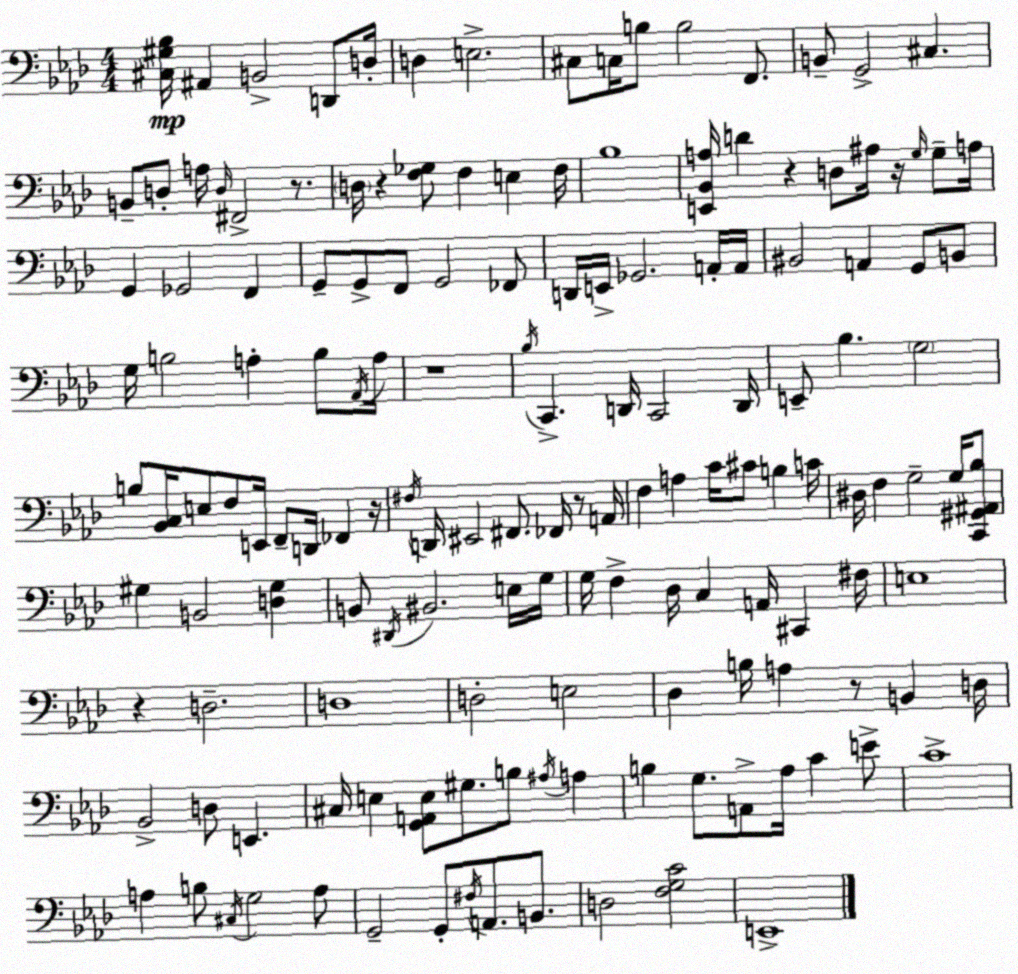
X:1
T:
M:4/4
L:1/8
K:Fm clef=bass
!mp![^C,^G,B,]/2 ^A,,2 !accent!=B,,4 =D,, .=D,/2 | =D,2 !accent!=E,6 | ^C, =C,/2 =B, =B,4 F,,3/2 | !tenuto!=B,, !accent!G,,4 ^C,3 |
!tenuto!=B,, .=D, =A,/2 {=D,/2} !accent!^F,,4 z3/2 | =D,/2 z2 [F,_G,] F,2 =E,2 F,/2 | B,8 | [=E,,B,,=A,]/2 =D2 z2 =D, ^A,/2 z/2 {G,/2} !tenuto!G, =A,/2 |
G,,2 _G,,4 F,,2 | !tenuto!G,, !accent!G,, F,, G,,4 _F,, | =D,,/2 !accent!=E,,/2 _G,,6 .=A,,/2 =A,,/2 | ^B,,4 =A,,2 G,, =B,, |
G,/2 =B,4 .=A,2 =B, {/_A,,/2} =A,/2 | z8 | {/B,/2} !accent!C,,3 =D,,/2 C,,4 =D,,/2 | !tenuto!=E,, B,3 G,4 |
=B, [_B,,C,]/2 =E, F, =E,,/2 !tenuto!F,, =D,,/2 _F,,2 z/2 | {/^F,/2} =D,,/2 ^E,,4 ^F,,3/2 _F,,/2 z =A,,/2 | F,2 =A,2 C/2 ^C =B,2 =C/2 | ^D,/2 F,2 !tenuto!G,4 G,/2 [C,,^G,,^A,,B,] |
^G,2 =B,,4 [=D,^G,]2 | =B,, {/^D,,/2} ^B,,6 =E,/2 G,/2 | G,/2 !accent!F,2 D,/2 C,2 =A,,/2 ^C,,2 ^F,/2 | =E,8 |
z2 !tenuto!=D,6 | =D,8 | .=D,4 =E,4 | D,2 =B,/2 =A,2 z =B,,2 =D,/2 |
!accent!B,,4 =D, =E,,3 | ^C,/2 =E,2 [G,,=A,,=E,] ^G,3/2 =B, {/^A,/2} =A,2 | =B,2 G,3/2 !accent!=A,, _A,/2 C2 !accent!=E | !accent!C8 |
=A,2 =B, {/^C,/2} G,4 =A, | !tenuto!G,,4 .G,, {/^F,/2} =A,,3/2 =B,,3/2 | =D,4 [F,G,C]4 | !accent!=E,,8 |]